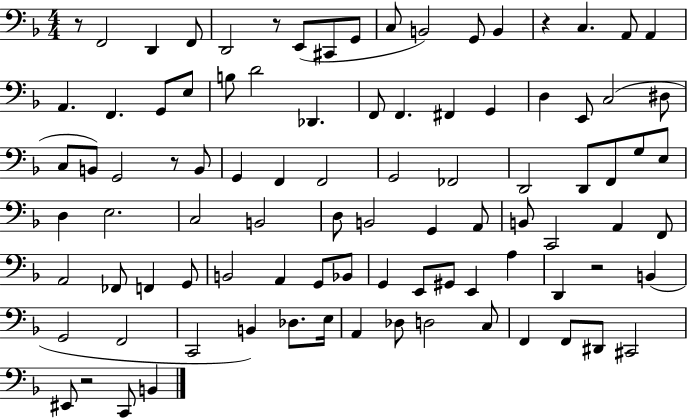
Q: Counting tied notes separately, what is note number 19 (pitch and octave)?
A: B3